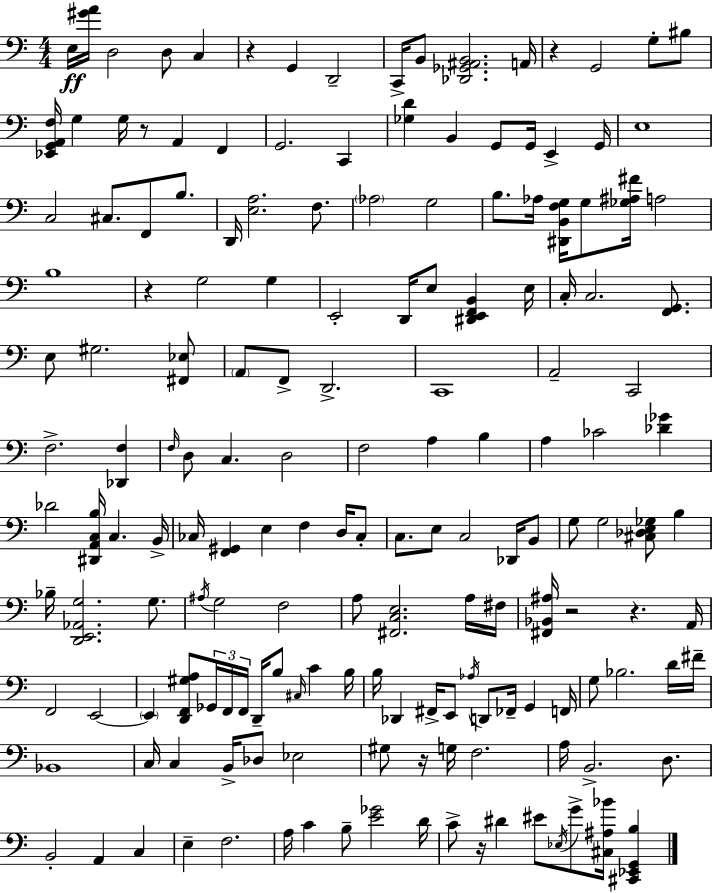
X:1
T:
M:4/4
L:1/8
K:Am clef=bass
!ff!E,/2 [^GA]/2 D,4 D, C,2 | z2 G,,2 !tenuto!D,,4 | !accent!C,,/2 B,, [_D,,_G,,^A,,B,,]6 =A,,/2 | z2 G,,4 .G, ^B, |
[_E,,G,,A,,F,]/2 G,2 G,/2 z A,,2 F,,2 | G,,6 C,,2 | [_G,D]2 B,,2 =G,, =G,,/2 !accent!E,,2 =G,,/2 | E,8 |
C,4 ^C,3/2 F,, B,3/2 | D,,/2 [E,A,]6 F,3/2 | _A,4 G,4 | B,3/2 _A,/2 [^D,,B,,F,G,]/2 G, [_G,^A,^F]/2 =A,4 |
B,8 | z2 G,4 G,2 | .E,,4 D,,/2 E, [^D,,E,,F,,B,,]2 E,/2 | .C,/2 C,6 [F,,G,,]3/2 |
E, ^G,6 [^F,,_E,] | A,, !accent!F,, !accent!D,,6 | C,,8 | !tenuto!A,,4 C,,4 |
!accent!F,6 [_D,,F,]2 | {F,/2} D, C,3 D,4 | F,4 A,2 B,2 | A,2 _C4 [_D_G]2 |
_D4 [^D,,A,,C,B,]/2 C,3 !accent!B,,/2 | _C,/2 [F,,^G,,]2 E,2 F,2 D,/2 ._C, | C,3/2 E, C,4 _D,,/2 B,, | G, G,4 [^C,_D,E,_G,] B,2 |
!tenuto!_B,/2 [D,,E,,_A,,G,]6 G,3/2 | {/^A,/2} G,4 F,4 | A, [^F,,C,E,]6 A,/2 ^F,/2 | [^F,,_B,,^A,]/2 z4 z3 =A,,/2 |
F,,4 E,,4- | E,,2 [D,,F,,^G,A,] (3_G,,/2 F,,/2 F,,/2 !tenuto!D,,/2 B, {^C,/2} =C2 B,/2 | B,/2 _D,,2 !accent!^F,,/2 E,, {/_A,/2} =D,, !tenuto!_F,,/2 G,,2 =F,,/2 | G, _B,6 D/2 !tenuto!^F/2 |
_B,,8 | C,/2 C,2 !accent!B,,/2 _D, _E,4 | ^G, z/2 =G,/2 F,6 | A,/2 !accent!B,,6 D,3/2 |
.B,,4 A,,2 C,2 | !tenuto!E,2 F,6 | A,/2 C2 !tenuto!B, [E_G]4 D/2 | !accent!C z/2 ^D2 ^E {/_E,/2} !accent!G [^C,^A,_B]/2 [^C,,_E,,G,,=B,]2 |]